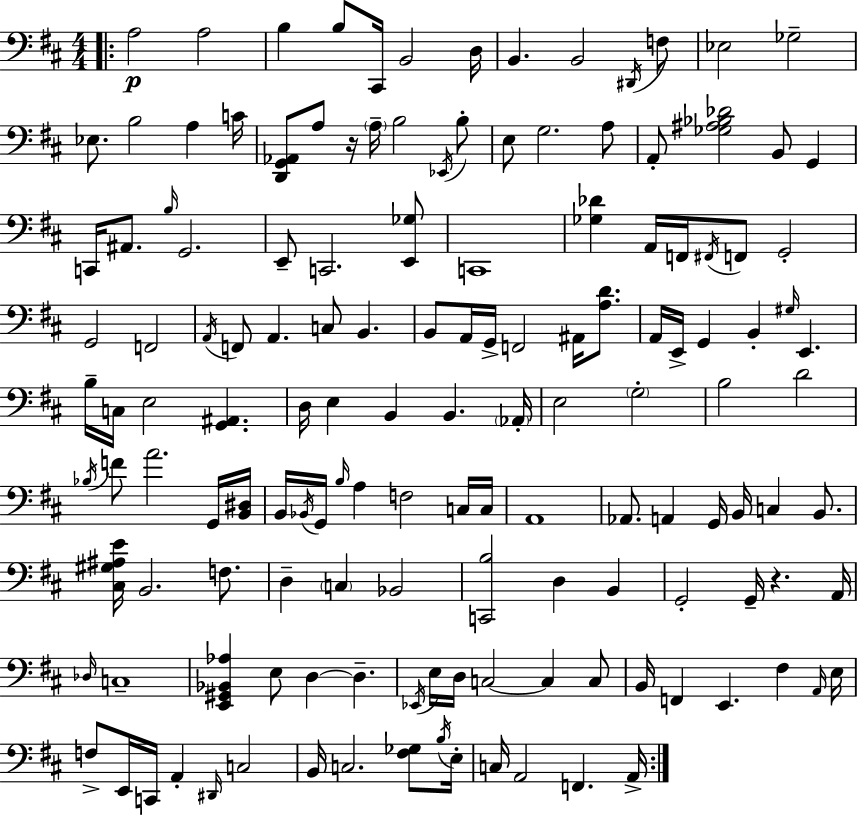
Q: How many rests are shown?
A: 2